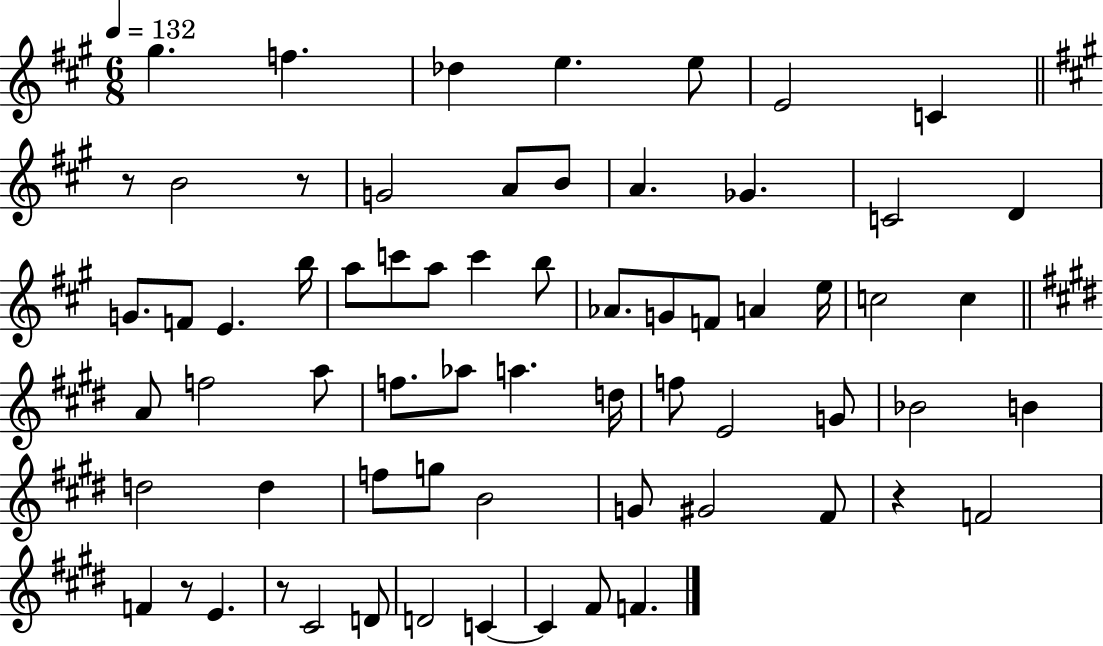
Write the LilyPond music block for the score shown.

{
  \clef treble
  \numericTimeSignature
  \time 6/8
  \key a \major
  \tempo 4 = 132
  gis''4. f''4. | des''4 e''4. e''8 | e'2 c'4 | \bar "||" \break \key a \major r8 b'2 r8 | g'2 a'8 b'8 | a'4. ges'4. | c'2 d'4 | \break g'8. f'8 e'4. b''16 | a''8 c'''8 a''8 c'''4 b''8 | aes'8. g'8 f'8 a'4 e''16 | c''2 c''4 | \break \bar "||" \break \key e \major a'8 f''2 a''8 | f''8. aes''8 a''4. d''16 | f''8 e'2 g'8 | bes'2 b'4 | \break d''2 d''4 | f''8 g''8 b'2 | g'8 gis'2 fis'8 | r4 f'2 | \break f'4 r8 e'4. | r8 cis'2 d'8 | d'2 c'4~ | c'4 fis'8 f'4. | \break \bar "|."
}